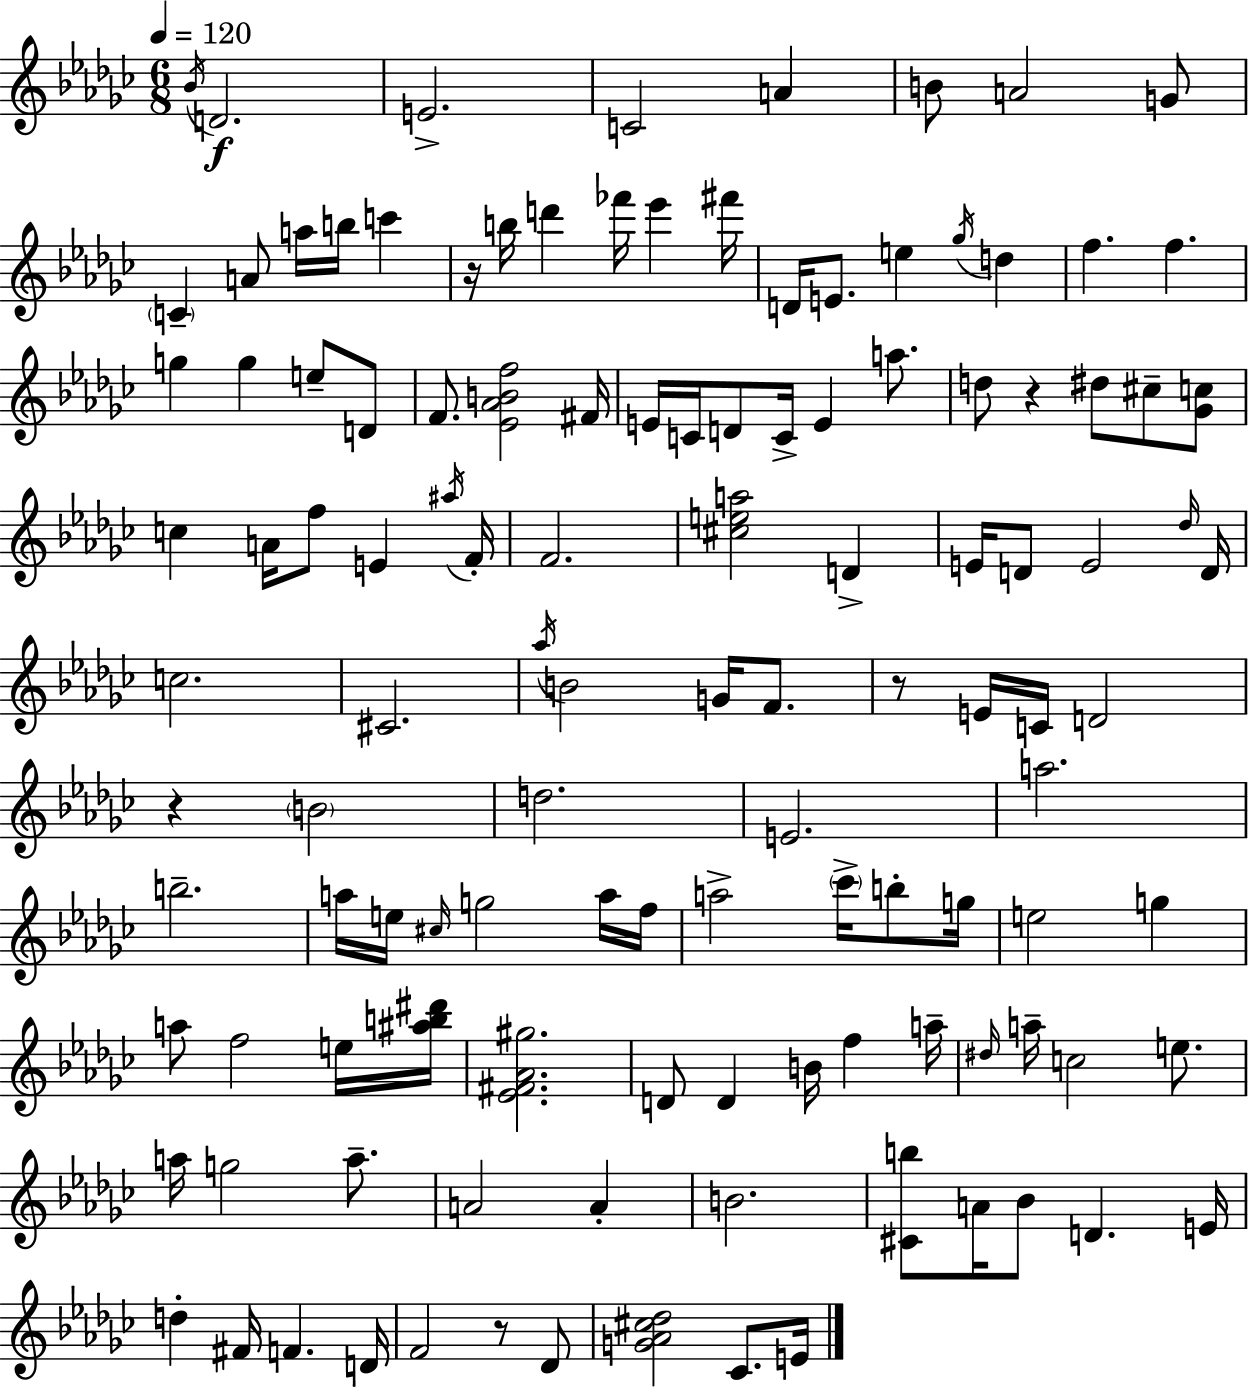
{Bb4/s} D4/h. E4/h. C4/h A4/q B4/e A4/h G4/e C4/q A4/e A5/s B5/s C6/q R/s B5/s D6/q Fb6/s Eb6/q F#6/s D4/s E4/e. E5/q {Gb5/s} D5/q F5/q. F5/q. G5/q G5/q E5/e D4/e F4/e. [Eb4,Ab4,B4,F5]/h F#4/s E4/s C4/s D4/e C4/s E4/q A5/e. D5/e R/q D#5/e C#5/e [Gb4,C5]/e C5/q A4/s F5/e E4/q {A#5/s} F4/s F4/h. [C#5,E5,A5]/h D4/q E4/s D4/e E4/h {Db5/s} D4/s C5/h. C#4/h. {Ab5/s} B4/h G4/s F4/e. R/e E4/s C4/s D4/h R/q B4/h D5/h. E4/h. A5/h. B5/h. A5/s E5/s {C#5/s} G5/h A5/s F5/s A5/h Cb6/s B5/e G5/s E5/h G5/q A5/e F5/h E5/s [A#5,B5,D#6]/s [Eb4,F#4,Ab4,G#5]/h. D4/e D4/q B4/s F5/q A5/s {D#5/s} A5/s C5/h E5/e. A5/s G5/h A5/e. A4/h A4/q B4/h. [C#4,B5]/e A4/s Bb4/e D4/q. E4/s D5/q F#4/s F4/q. D4/s F4/h R/e Db4/e [G4,Ab4,C#5,Db5]/h Cb4/e. E4/s